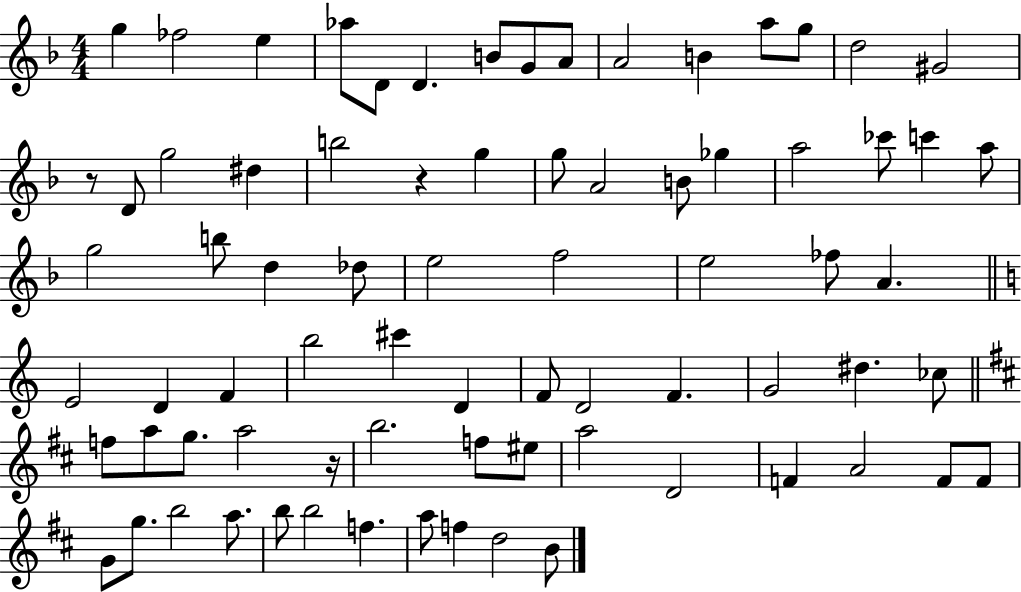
{
  \clef treble
  \numericTimeSignature
  \time 4/4
  \key f \major
  g''4 fes''2 e''4 | aes''8 d'8 d'4. b'8 g'8 a'8 | a'2 b'4 a''8 g''8 | d''2 gis'2 | \break r8 d'8 g''2 dis''4 | b''2 r4 g''4 | g''8 a'2 b'8 ges''4 | a''2 ces'''8 c'''4 a''8 | \break g''2 b''8 d''4 des''8 | e''2 f''2 | e''2 fes''8 a'4. | \bar "||" \break \key a \minor e'2 d'4 f'4 | b''2 cis'''4 d'4 | f'8 d'2 f'4. | g'2 dis''4. ces''8 | \break \bar "||" \break \key d \major f''8 a''8 g''8. a''2 r16 | b''2. f''8 eis''8 | a''2 d'2 | f'4 a'2 f'8 f'8 | \break g'8 g''8. b''2 a''8. | b''8 b''2 f''4. | a''8 f''4 d''2 b'8 | \bar "|."
}